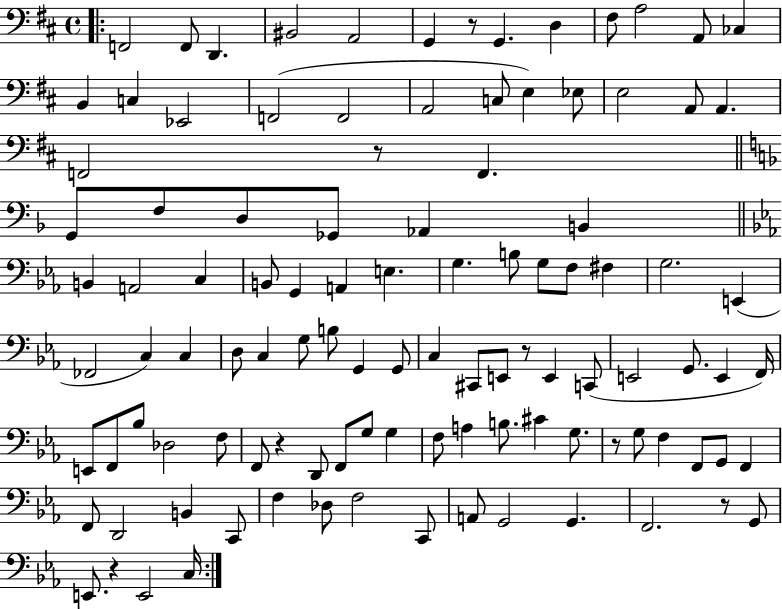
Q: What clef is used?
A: bass